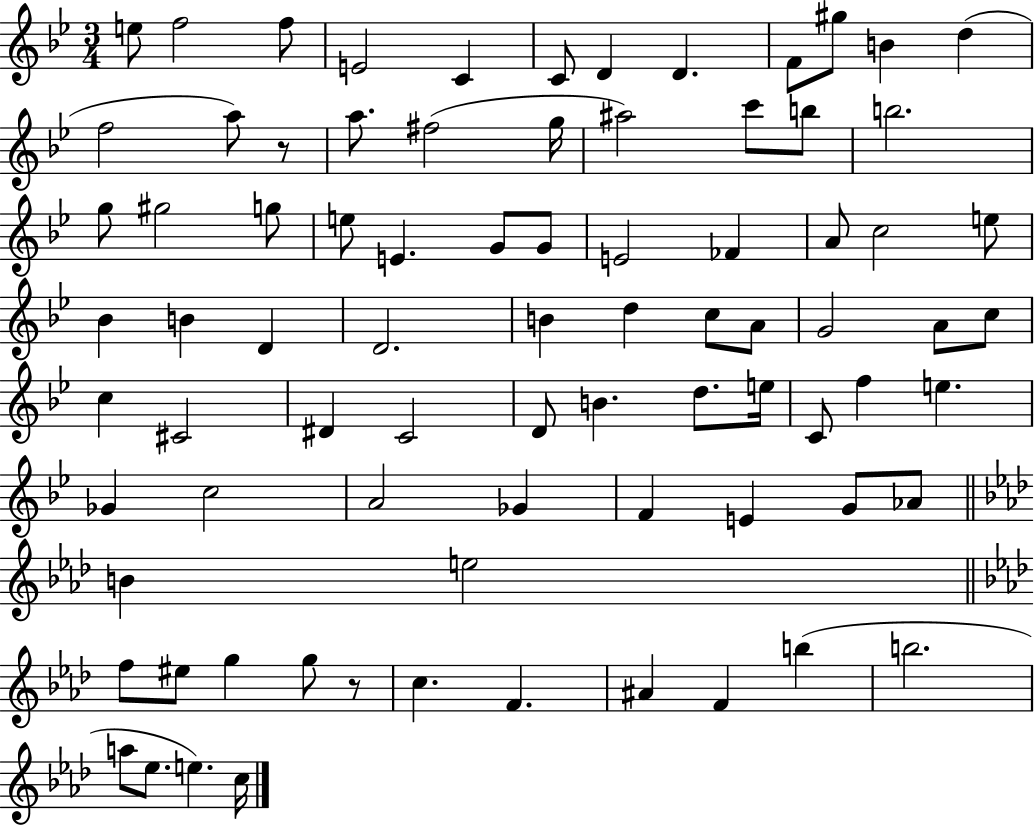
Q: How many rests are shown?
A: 2